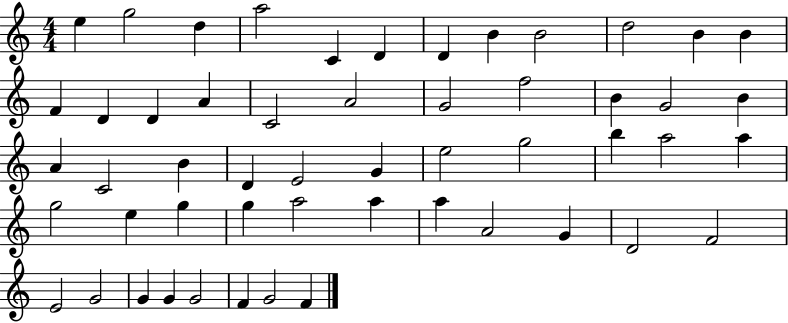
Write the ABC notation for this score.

X:1
T:
M:4/4
L:1/8
K:C
e2 g4 d2 | a4 C2 D2 | D2 B2 B4 | d4 B2 B2 |
F2 D2 D2 A2 | C4 A4 | G4 f4 | B2 G4 B2 |
A2 C4 B2 | D2 E4 G2 | e4 g4 | b2 a4 a2 |
g4 e2 g2 | g2 a4 a2 | a2 A4 G2 | D4 F4 |
E4 G4 | G2 G2 G4 | F2 G4 F2 |]